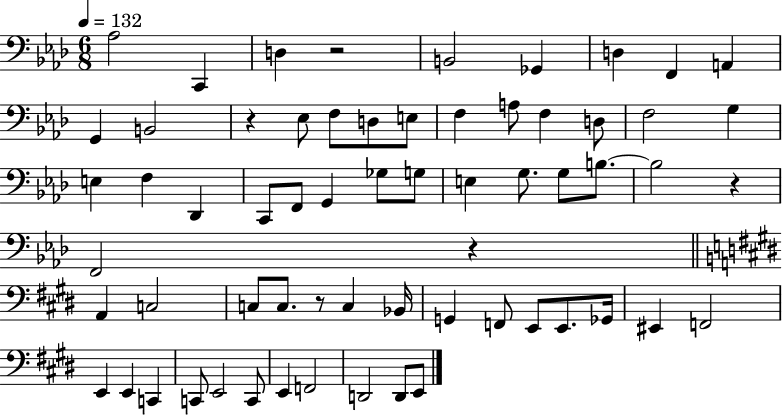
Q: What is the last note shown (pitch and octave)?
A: E2